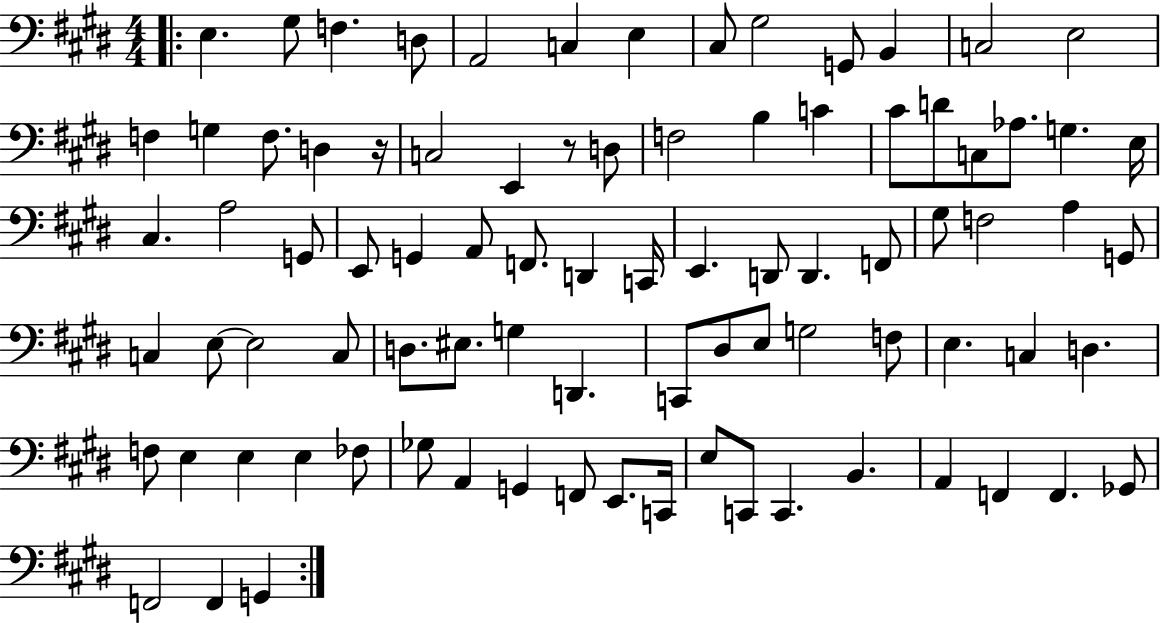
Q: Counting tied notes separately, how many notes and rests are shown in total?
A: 86